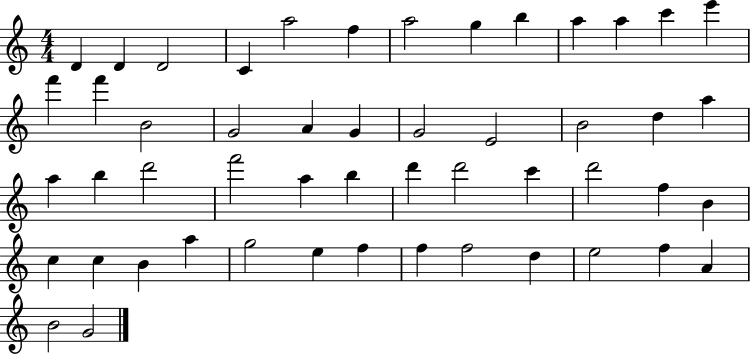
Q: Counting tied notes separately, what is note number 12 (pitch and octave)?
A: C6